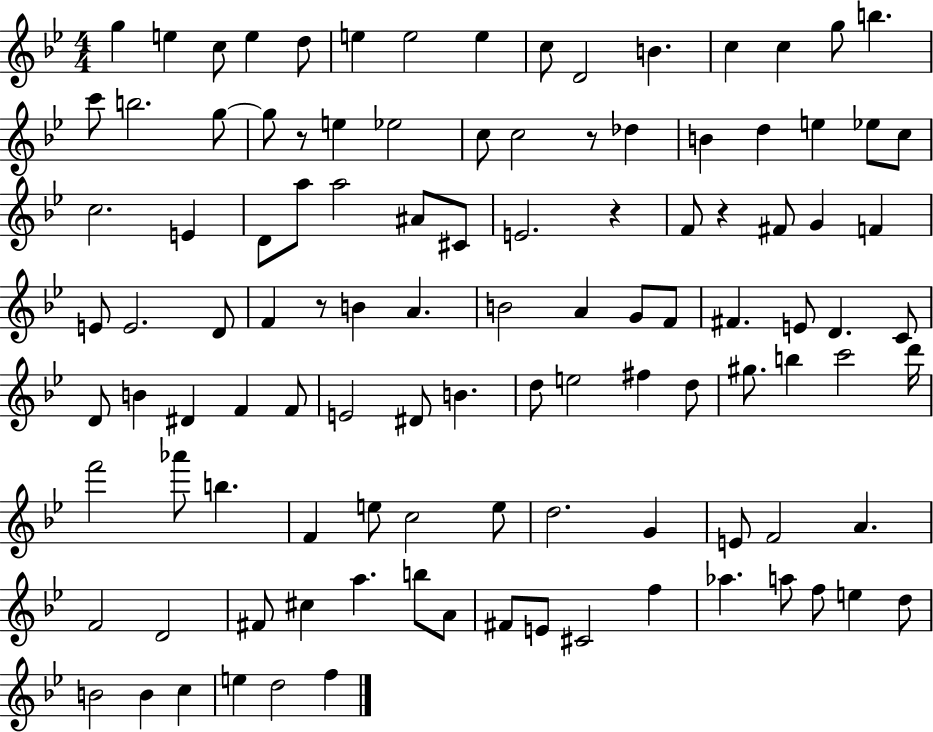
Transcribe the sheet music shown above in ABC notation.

X:1
T:
M:4/4
L:1/8
K:Bb
g2 =e2 c =e2 d | =e2 =e4 =e2 | c D4 =B3 | c2 c2 g =b3 |
c' =b6 g- | g z =e2 _e4 | c c4 z _d2 | =B2 d2 =e2 _e c |
c6 =E2 | D a a4 ^A ^C | =E6 z2 | F z2 ^F G2 =F2 |
=E =E6 D | F2 z =B2 A3 | =B4 A2 G F | ^F3 =E D3 C |
D =B2 ^D2 F2 F | =E4 ^D =B3 | d =e4 ^f2 d | ^g3/2 =b2 c'4 d'/2 |
f'4 _a' =b3 | F2 =e c4 =e | d6 G2 | =E F4 A3 |
F4 D4 | ^F ^c2 a3 =b A | ^F =E ^C4 =f2 | _a3 =a f =e2 d |
=B4 =B2 c2 | =e2 d4 f2 |]